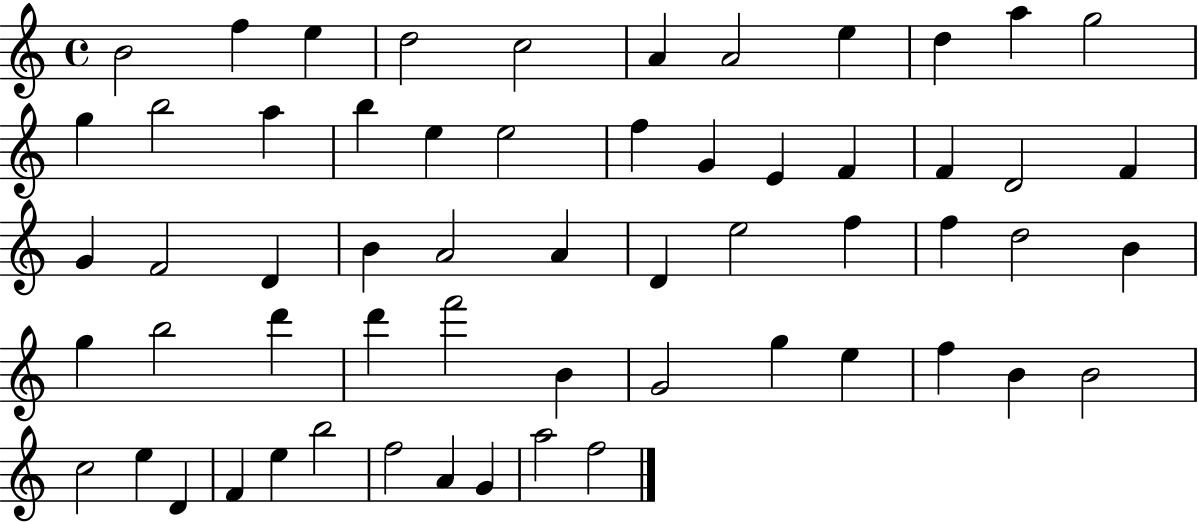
B4/h F5/q E5/q D5/h C5/h A4/q A4/h E5/q D5/q A5/q G5/h G5/q B5/h A5/q B5/q E5/q E5/h F5/q G4/q E4/q F4/q F4/q D4/h F4/q G4/q F4/h D4/q B4/q A4/h A4/q D4/q E5/h F5/q F5/q D5/h B4/q G5/q B5/h D6/q D6/q F6/h B4/q G4/h G5/q E5/q F5/q B4/q B4/h C5/h E5/q D4/q F4/q E5/q B5/h F5/h A4/q G4/q A5/h F5/h